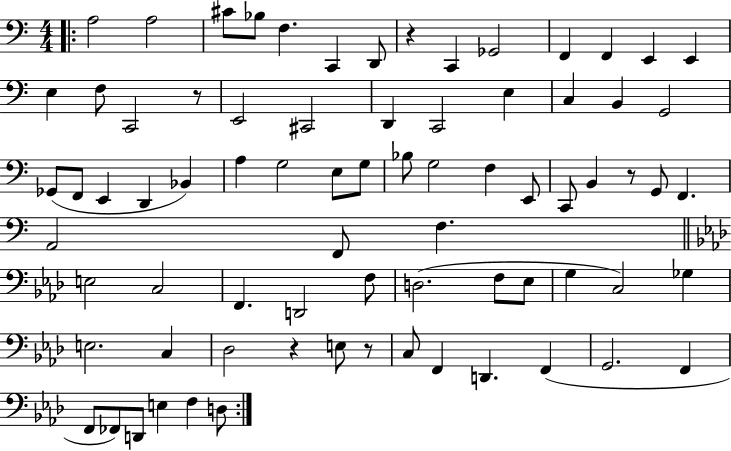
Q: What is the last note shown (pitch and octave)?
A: D3